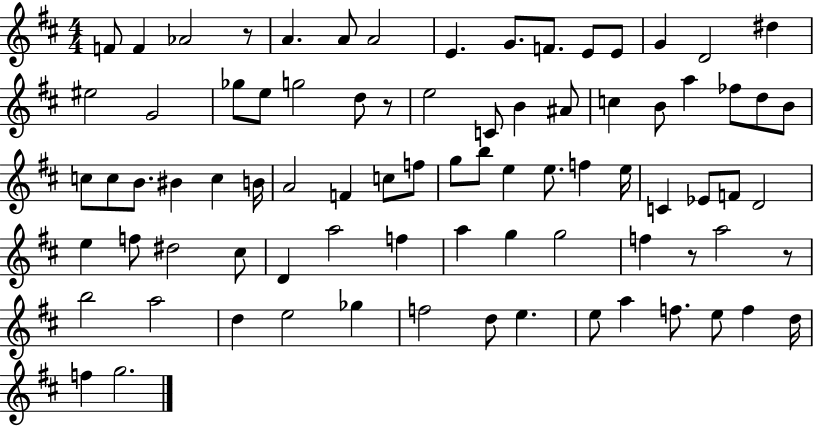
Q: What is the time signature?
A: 4/4